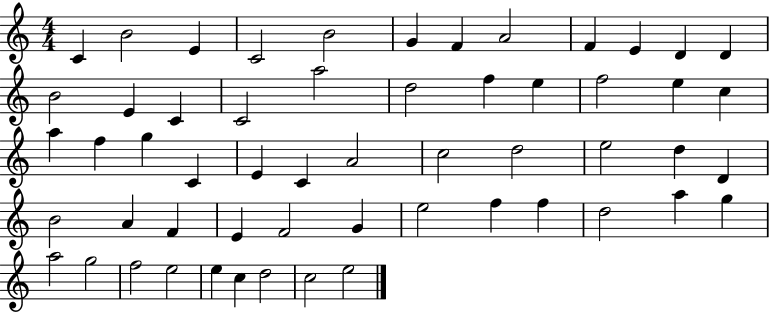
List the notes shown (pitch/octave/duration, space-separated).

C4/q B4/h E4/q C4/h B4/h G4/q F4/q A4/h F4/q E4/q D4/q D4/q B4/h E4/q C4/q C4/h A5/h D5/h F5/q E5/q F5/h E5/q C5/q A5/q F5/q G5/q C4/q E4/q C4/q A4/h C5/h D5/h E5/h D5/q D4/q B4/h A4/q F4/q E4/q F4/h G4/q E5/h F5/q F5/q D5/h A5/q G5/q A5/h G5/h F5/h E5/h E5/q C5/q D5/h C5/h E5/h